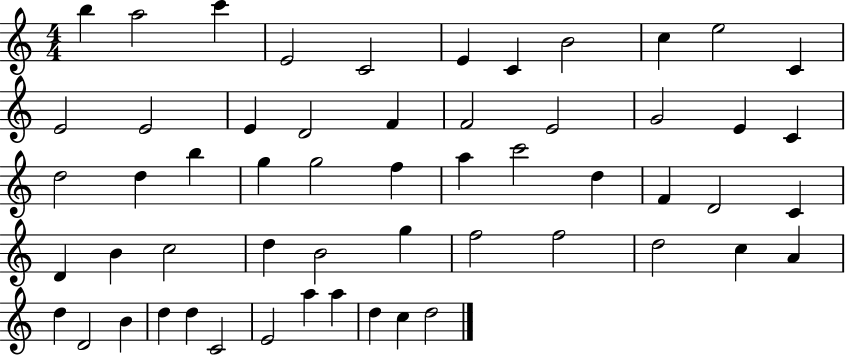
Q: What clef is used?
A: treble